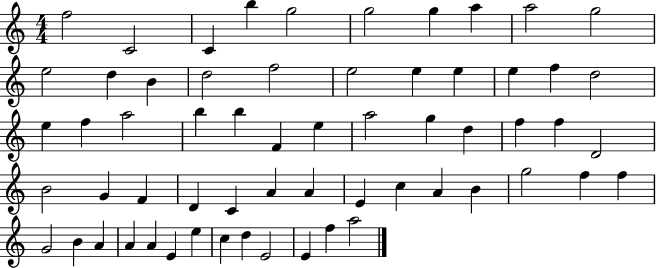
F5/h C4/h C4/q B5/q G5/h G5/h G5/q A5/q A5/h G5/h E5/h D5/q B4/q D5/h F5/h E5/h E5/q E5/q E5/q F5/q D5/h E5/q F5/q A5/h B5/q B5/q F4/q E5/q A5/h G5/q D5/q F5/q F5/q D4/h B4/h G4/q F4/q D4/q C4/q A4/q A4/q E4/q C5/q A4/q B4/q G5/h F5/q F5/q G4/h B4/q A4/q A4/q A4/q E4/q E5/q C5/q D5/q E4/h E4/q F5/q A5/h